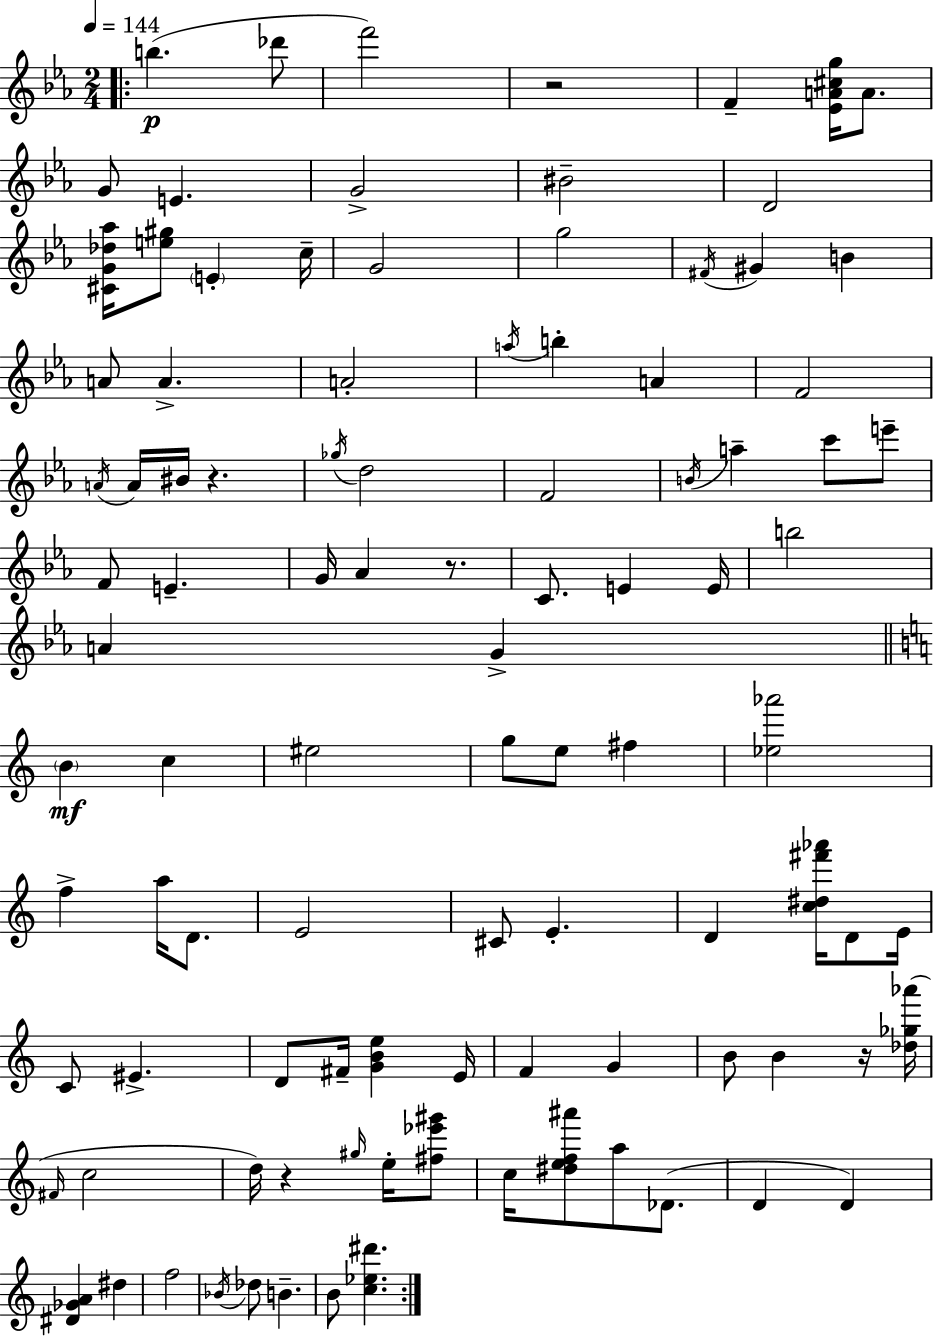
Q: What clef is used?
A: treble